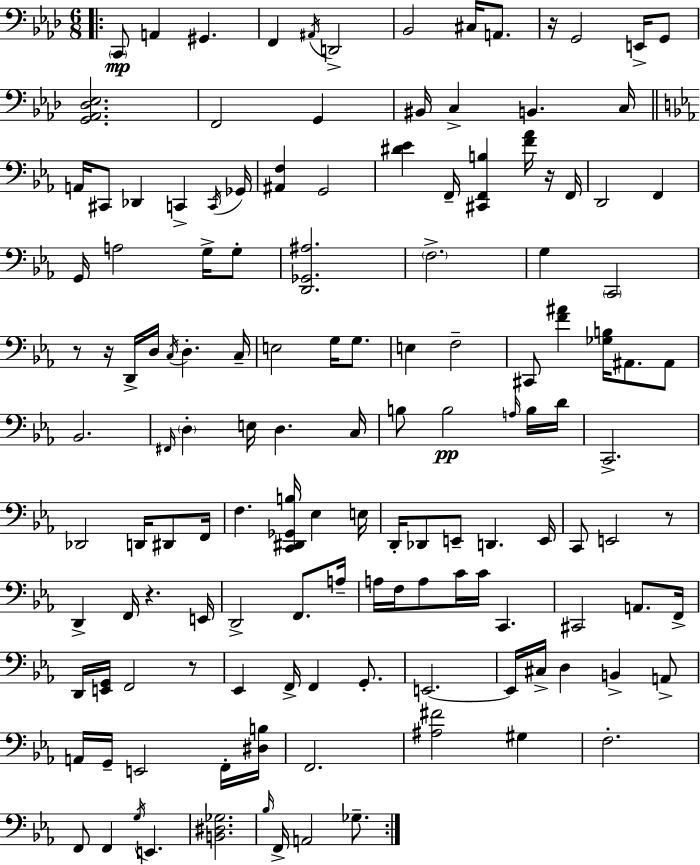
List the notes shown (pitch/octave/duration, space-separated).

C2/e A2/q G#2/q. F2/q {A#2/s} D2/h Bb2/h C#3/s A2/e. R/s G2/h E2/s G2/e [G2,Ab2,Db3,Eb3]/h. F2/h G2/q B#2/s C3/q B2/q. C3/s A2/s C#2/e Db2/q C2/q {C2/s} Gb2/s [A#2,F3]/q G2/h [D#4,Eb4]/q F2/s [C#2,F2,B3]/q [F4,Ab4]/s R/s F2/s D2/h F2/q G2/s A3/h G3/s G3/e [D2,Gb2,A#3]/h. F3/h. G3/q C2/h R/e R/s D2/s D3/s {C3/s} D3/q. C3/s E3/h G3/s G3/e. E3/q F3/h C#2/e [F4,A#4]/q [Gb3,B3]/s A#2/e. A#2/e Bb2/h. {F#2/s} D3/q E3/s D3/q. C3/s B3/e B3/h {A3/s} B3/s D4/s C2/h. Db2/h D2/s D#2/e F2/s F3/q. [C2,D#2,Gb2,B3]/s Eb3/q E3/s D2/s Db2/e E2/e D2/q. E2/s C2/e E2/h R/e D2/q F2/s R/q. E2/s D2/h F2/e. A3/s A3/s F3/s A3/e C4/s C4/s C2/q. C#2/h A2/e. F2/s D2/s [E2,G2]/s F2/h R/e Eb2/q F2/s F2/q G2/e. E2/h. E2/s C#3/s D3/q B2/q A2/e A2/s G2/s E2/h F2/s [D#3,B3]/s F2/h. [A#3,F#4]/h G#3/q F3/h. F2/e F2/q {G3/s} E2/q. [B2,D#3,Gb3]/h. {Bb3/s} F2/s A2/h Gb3/e.